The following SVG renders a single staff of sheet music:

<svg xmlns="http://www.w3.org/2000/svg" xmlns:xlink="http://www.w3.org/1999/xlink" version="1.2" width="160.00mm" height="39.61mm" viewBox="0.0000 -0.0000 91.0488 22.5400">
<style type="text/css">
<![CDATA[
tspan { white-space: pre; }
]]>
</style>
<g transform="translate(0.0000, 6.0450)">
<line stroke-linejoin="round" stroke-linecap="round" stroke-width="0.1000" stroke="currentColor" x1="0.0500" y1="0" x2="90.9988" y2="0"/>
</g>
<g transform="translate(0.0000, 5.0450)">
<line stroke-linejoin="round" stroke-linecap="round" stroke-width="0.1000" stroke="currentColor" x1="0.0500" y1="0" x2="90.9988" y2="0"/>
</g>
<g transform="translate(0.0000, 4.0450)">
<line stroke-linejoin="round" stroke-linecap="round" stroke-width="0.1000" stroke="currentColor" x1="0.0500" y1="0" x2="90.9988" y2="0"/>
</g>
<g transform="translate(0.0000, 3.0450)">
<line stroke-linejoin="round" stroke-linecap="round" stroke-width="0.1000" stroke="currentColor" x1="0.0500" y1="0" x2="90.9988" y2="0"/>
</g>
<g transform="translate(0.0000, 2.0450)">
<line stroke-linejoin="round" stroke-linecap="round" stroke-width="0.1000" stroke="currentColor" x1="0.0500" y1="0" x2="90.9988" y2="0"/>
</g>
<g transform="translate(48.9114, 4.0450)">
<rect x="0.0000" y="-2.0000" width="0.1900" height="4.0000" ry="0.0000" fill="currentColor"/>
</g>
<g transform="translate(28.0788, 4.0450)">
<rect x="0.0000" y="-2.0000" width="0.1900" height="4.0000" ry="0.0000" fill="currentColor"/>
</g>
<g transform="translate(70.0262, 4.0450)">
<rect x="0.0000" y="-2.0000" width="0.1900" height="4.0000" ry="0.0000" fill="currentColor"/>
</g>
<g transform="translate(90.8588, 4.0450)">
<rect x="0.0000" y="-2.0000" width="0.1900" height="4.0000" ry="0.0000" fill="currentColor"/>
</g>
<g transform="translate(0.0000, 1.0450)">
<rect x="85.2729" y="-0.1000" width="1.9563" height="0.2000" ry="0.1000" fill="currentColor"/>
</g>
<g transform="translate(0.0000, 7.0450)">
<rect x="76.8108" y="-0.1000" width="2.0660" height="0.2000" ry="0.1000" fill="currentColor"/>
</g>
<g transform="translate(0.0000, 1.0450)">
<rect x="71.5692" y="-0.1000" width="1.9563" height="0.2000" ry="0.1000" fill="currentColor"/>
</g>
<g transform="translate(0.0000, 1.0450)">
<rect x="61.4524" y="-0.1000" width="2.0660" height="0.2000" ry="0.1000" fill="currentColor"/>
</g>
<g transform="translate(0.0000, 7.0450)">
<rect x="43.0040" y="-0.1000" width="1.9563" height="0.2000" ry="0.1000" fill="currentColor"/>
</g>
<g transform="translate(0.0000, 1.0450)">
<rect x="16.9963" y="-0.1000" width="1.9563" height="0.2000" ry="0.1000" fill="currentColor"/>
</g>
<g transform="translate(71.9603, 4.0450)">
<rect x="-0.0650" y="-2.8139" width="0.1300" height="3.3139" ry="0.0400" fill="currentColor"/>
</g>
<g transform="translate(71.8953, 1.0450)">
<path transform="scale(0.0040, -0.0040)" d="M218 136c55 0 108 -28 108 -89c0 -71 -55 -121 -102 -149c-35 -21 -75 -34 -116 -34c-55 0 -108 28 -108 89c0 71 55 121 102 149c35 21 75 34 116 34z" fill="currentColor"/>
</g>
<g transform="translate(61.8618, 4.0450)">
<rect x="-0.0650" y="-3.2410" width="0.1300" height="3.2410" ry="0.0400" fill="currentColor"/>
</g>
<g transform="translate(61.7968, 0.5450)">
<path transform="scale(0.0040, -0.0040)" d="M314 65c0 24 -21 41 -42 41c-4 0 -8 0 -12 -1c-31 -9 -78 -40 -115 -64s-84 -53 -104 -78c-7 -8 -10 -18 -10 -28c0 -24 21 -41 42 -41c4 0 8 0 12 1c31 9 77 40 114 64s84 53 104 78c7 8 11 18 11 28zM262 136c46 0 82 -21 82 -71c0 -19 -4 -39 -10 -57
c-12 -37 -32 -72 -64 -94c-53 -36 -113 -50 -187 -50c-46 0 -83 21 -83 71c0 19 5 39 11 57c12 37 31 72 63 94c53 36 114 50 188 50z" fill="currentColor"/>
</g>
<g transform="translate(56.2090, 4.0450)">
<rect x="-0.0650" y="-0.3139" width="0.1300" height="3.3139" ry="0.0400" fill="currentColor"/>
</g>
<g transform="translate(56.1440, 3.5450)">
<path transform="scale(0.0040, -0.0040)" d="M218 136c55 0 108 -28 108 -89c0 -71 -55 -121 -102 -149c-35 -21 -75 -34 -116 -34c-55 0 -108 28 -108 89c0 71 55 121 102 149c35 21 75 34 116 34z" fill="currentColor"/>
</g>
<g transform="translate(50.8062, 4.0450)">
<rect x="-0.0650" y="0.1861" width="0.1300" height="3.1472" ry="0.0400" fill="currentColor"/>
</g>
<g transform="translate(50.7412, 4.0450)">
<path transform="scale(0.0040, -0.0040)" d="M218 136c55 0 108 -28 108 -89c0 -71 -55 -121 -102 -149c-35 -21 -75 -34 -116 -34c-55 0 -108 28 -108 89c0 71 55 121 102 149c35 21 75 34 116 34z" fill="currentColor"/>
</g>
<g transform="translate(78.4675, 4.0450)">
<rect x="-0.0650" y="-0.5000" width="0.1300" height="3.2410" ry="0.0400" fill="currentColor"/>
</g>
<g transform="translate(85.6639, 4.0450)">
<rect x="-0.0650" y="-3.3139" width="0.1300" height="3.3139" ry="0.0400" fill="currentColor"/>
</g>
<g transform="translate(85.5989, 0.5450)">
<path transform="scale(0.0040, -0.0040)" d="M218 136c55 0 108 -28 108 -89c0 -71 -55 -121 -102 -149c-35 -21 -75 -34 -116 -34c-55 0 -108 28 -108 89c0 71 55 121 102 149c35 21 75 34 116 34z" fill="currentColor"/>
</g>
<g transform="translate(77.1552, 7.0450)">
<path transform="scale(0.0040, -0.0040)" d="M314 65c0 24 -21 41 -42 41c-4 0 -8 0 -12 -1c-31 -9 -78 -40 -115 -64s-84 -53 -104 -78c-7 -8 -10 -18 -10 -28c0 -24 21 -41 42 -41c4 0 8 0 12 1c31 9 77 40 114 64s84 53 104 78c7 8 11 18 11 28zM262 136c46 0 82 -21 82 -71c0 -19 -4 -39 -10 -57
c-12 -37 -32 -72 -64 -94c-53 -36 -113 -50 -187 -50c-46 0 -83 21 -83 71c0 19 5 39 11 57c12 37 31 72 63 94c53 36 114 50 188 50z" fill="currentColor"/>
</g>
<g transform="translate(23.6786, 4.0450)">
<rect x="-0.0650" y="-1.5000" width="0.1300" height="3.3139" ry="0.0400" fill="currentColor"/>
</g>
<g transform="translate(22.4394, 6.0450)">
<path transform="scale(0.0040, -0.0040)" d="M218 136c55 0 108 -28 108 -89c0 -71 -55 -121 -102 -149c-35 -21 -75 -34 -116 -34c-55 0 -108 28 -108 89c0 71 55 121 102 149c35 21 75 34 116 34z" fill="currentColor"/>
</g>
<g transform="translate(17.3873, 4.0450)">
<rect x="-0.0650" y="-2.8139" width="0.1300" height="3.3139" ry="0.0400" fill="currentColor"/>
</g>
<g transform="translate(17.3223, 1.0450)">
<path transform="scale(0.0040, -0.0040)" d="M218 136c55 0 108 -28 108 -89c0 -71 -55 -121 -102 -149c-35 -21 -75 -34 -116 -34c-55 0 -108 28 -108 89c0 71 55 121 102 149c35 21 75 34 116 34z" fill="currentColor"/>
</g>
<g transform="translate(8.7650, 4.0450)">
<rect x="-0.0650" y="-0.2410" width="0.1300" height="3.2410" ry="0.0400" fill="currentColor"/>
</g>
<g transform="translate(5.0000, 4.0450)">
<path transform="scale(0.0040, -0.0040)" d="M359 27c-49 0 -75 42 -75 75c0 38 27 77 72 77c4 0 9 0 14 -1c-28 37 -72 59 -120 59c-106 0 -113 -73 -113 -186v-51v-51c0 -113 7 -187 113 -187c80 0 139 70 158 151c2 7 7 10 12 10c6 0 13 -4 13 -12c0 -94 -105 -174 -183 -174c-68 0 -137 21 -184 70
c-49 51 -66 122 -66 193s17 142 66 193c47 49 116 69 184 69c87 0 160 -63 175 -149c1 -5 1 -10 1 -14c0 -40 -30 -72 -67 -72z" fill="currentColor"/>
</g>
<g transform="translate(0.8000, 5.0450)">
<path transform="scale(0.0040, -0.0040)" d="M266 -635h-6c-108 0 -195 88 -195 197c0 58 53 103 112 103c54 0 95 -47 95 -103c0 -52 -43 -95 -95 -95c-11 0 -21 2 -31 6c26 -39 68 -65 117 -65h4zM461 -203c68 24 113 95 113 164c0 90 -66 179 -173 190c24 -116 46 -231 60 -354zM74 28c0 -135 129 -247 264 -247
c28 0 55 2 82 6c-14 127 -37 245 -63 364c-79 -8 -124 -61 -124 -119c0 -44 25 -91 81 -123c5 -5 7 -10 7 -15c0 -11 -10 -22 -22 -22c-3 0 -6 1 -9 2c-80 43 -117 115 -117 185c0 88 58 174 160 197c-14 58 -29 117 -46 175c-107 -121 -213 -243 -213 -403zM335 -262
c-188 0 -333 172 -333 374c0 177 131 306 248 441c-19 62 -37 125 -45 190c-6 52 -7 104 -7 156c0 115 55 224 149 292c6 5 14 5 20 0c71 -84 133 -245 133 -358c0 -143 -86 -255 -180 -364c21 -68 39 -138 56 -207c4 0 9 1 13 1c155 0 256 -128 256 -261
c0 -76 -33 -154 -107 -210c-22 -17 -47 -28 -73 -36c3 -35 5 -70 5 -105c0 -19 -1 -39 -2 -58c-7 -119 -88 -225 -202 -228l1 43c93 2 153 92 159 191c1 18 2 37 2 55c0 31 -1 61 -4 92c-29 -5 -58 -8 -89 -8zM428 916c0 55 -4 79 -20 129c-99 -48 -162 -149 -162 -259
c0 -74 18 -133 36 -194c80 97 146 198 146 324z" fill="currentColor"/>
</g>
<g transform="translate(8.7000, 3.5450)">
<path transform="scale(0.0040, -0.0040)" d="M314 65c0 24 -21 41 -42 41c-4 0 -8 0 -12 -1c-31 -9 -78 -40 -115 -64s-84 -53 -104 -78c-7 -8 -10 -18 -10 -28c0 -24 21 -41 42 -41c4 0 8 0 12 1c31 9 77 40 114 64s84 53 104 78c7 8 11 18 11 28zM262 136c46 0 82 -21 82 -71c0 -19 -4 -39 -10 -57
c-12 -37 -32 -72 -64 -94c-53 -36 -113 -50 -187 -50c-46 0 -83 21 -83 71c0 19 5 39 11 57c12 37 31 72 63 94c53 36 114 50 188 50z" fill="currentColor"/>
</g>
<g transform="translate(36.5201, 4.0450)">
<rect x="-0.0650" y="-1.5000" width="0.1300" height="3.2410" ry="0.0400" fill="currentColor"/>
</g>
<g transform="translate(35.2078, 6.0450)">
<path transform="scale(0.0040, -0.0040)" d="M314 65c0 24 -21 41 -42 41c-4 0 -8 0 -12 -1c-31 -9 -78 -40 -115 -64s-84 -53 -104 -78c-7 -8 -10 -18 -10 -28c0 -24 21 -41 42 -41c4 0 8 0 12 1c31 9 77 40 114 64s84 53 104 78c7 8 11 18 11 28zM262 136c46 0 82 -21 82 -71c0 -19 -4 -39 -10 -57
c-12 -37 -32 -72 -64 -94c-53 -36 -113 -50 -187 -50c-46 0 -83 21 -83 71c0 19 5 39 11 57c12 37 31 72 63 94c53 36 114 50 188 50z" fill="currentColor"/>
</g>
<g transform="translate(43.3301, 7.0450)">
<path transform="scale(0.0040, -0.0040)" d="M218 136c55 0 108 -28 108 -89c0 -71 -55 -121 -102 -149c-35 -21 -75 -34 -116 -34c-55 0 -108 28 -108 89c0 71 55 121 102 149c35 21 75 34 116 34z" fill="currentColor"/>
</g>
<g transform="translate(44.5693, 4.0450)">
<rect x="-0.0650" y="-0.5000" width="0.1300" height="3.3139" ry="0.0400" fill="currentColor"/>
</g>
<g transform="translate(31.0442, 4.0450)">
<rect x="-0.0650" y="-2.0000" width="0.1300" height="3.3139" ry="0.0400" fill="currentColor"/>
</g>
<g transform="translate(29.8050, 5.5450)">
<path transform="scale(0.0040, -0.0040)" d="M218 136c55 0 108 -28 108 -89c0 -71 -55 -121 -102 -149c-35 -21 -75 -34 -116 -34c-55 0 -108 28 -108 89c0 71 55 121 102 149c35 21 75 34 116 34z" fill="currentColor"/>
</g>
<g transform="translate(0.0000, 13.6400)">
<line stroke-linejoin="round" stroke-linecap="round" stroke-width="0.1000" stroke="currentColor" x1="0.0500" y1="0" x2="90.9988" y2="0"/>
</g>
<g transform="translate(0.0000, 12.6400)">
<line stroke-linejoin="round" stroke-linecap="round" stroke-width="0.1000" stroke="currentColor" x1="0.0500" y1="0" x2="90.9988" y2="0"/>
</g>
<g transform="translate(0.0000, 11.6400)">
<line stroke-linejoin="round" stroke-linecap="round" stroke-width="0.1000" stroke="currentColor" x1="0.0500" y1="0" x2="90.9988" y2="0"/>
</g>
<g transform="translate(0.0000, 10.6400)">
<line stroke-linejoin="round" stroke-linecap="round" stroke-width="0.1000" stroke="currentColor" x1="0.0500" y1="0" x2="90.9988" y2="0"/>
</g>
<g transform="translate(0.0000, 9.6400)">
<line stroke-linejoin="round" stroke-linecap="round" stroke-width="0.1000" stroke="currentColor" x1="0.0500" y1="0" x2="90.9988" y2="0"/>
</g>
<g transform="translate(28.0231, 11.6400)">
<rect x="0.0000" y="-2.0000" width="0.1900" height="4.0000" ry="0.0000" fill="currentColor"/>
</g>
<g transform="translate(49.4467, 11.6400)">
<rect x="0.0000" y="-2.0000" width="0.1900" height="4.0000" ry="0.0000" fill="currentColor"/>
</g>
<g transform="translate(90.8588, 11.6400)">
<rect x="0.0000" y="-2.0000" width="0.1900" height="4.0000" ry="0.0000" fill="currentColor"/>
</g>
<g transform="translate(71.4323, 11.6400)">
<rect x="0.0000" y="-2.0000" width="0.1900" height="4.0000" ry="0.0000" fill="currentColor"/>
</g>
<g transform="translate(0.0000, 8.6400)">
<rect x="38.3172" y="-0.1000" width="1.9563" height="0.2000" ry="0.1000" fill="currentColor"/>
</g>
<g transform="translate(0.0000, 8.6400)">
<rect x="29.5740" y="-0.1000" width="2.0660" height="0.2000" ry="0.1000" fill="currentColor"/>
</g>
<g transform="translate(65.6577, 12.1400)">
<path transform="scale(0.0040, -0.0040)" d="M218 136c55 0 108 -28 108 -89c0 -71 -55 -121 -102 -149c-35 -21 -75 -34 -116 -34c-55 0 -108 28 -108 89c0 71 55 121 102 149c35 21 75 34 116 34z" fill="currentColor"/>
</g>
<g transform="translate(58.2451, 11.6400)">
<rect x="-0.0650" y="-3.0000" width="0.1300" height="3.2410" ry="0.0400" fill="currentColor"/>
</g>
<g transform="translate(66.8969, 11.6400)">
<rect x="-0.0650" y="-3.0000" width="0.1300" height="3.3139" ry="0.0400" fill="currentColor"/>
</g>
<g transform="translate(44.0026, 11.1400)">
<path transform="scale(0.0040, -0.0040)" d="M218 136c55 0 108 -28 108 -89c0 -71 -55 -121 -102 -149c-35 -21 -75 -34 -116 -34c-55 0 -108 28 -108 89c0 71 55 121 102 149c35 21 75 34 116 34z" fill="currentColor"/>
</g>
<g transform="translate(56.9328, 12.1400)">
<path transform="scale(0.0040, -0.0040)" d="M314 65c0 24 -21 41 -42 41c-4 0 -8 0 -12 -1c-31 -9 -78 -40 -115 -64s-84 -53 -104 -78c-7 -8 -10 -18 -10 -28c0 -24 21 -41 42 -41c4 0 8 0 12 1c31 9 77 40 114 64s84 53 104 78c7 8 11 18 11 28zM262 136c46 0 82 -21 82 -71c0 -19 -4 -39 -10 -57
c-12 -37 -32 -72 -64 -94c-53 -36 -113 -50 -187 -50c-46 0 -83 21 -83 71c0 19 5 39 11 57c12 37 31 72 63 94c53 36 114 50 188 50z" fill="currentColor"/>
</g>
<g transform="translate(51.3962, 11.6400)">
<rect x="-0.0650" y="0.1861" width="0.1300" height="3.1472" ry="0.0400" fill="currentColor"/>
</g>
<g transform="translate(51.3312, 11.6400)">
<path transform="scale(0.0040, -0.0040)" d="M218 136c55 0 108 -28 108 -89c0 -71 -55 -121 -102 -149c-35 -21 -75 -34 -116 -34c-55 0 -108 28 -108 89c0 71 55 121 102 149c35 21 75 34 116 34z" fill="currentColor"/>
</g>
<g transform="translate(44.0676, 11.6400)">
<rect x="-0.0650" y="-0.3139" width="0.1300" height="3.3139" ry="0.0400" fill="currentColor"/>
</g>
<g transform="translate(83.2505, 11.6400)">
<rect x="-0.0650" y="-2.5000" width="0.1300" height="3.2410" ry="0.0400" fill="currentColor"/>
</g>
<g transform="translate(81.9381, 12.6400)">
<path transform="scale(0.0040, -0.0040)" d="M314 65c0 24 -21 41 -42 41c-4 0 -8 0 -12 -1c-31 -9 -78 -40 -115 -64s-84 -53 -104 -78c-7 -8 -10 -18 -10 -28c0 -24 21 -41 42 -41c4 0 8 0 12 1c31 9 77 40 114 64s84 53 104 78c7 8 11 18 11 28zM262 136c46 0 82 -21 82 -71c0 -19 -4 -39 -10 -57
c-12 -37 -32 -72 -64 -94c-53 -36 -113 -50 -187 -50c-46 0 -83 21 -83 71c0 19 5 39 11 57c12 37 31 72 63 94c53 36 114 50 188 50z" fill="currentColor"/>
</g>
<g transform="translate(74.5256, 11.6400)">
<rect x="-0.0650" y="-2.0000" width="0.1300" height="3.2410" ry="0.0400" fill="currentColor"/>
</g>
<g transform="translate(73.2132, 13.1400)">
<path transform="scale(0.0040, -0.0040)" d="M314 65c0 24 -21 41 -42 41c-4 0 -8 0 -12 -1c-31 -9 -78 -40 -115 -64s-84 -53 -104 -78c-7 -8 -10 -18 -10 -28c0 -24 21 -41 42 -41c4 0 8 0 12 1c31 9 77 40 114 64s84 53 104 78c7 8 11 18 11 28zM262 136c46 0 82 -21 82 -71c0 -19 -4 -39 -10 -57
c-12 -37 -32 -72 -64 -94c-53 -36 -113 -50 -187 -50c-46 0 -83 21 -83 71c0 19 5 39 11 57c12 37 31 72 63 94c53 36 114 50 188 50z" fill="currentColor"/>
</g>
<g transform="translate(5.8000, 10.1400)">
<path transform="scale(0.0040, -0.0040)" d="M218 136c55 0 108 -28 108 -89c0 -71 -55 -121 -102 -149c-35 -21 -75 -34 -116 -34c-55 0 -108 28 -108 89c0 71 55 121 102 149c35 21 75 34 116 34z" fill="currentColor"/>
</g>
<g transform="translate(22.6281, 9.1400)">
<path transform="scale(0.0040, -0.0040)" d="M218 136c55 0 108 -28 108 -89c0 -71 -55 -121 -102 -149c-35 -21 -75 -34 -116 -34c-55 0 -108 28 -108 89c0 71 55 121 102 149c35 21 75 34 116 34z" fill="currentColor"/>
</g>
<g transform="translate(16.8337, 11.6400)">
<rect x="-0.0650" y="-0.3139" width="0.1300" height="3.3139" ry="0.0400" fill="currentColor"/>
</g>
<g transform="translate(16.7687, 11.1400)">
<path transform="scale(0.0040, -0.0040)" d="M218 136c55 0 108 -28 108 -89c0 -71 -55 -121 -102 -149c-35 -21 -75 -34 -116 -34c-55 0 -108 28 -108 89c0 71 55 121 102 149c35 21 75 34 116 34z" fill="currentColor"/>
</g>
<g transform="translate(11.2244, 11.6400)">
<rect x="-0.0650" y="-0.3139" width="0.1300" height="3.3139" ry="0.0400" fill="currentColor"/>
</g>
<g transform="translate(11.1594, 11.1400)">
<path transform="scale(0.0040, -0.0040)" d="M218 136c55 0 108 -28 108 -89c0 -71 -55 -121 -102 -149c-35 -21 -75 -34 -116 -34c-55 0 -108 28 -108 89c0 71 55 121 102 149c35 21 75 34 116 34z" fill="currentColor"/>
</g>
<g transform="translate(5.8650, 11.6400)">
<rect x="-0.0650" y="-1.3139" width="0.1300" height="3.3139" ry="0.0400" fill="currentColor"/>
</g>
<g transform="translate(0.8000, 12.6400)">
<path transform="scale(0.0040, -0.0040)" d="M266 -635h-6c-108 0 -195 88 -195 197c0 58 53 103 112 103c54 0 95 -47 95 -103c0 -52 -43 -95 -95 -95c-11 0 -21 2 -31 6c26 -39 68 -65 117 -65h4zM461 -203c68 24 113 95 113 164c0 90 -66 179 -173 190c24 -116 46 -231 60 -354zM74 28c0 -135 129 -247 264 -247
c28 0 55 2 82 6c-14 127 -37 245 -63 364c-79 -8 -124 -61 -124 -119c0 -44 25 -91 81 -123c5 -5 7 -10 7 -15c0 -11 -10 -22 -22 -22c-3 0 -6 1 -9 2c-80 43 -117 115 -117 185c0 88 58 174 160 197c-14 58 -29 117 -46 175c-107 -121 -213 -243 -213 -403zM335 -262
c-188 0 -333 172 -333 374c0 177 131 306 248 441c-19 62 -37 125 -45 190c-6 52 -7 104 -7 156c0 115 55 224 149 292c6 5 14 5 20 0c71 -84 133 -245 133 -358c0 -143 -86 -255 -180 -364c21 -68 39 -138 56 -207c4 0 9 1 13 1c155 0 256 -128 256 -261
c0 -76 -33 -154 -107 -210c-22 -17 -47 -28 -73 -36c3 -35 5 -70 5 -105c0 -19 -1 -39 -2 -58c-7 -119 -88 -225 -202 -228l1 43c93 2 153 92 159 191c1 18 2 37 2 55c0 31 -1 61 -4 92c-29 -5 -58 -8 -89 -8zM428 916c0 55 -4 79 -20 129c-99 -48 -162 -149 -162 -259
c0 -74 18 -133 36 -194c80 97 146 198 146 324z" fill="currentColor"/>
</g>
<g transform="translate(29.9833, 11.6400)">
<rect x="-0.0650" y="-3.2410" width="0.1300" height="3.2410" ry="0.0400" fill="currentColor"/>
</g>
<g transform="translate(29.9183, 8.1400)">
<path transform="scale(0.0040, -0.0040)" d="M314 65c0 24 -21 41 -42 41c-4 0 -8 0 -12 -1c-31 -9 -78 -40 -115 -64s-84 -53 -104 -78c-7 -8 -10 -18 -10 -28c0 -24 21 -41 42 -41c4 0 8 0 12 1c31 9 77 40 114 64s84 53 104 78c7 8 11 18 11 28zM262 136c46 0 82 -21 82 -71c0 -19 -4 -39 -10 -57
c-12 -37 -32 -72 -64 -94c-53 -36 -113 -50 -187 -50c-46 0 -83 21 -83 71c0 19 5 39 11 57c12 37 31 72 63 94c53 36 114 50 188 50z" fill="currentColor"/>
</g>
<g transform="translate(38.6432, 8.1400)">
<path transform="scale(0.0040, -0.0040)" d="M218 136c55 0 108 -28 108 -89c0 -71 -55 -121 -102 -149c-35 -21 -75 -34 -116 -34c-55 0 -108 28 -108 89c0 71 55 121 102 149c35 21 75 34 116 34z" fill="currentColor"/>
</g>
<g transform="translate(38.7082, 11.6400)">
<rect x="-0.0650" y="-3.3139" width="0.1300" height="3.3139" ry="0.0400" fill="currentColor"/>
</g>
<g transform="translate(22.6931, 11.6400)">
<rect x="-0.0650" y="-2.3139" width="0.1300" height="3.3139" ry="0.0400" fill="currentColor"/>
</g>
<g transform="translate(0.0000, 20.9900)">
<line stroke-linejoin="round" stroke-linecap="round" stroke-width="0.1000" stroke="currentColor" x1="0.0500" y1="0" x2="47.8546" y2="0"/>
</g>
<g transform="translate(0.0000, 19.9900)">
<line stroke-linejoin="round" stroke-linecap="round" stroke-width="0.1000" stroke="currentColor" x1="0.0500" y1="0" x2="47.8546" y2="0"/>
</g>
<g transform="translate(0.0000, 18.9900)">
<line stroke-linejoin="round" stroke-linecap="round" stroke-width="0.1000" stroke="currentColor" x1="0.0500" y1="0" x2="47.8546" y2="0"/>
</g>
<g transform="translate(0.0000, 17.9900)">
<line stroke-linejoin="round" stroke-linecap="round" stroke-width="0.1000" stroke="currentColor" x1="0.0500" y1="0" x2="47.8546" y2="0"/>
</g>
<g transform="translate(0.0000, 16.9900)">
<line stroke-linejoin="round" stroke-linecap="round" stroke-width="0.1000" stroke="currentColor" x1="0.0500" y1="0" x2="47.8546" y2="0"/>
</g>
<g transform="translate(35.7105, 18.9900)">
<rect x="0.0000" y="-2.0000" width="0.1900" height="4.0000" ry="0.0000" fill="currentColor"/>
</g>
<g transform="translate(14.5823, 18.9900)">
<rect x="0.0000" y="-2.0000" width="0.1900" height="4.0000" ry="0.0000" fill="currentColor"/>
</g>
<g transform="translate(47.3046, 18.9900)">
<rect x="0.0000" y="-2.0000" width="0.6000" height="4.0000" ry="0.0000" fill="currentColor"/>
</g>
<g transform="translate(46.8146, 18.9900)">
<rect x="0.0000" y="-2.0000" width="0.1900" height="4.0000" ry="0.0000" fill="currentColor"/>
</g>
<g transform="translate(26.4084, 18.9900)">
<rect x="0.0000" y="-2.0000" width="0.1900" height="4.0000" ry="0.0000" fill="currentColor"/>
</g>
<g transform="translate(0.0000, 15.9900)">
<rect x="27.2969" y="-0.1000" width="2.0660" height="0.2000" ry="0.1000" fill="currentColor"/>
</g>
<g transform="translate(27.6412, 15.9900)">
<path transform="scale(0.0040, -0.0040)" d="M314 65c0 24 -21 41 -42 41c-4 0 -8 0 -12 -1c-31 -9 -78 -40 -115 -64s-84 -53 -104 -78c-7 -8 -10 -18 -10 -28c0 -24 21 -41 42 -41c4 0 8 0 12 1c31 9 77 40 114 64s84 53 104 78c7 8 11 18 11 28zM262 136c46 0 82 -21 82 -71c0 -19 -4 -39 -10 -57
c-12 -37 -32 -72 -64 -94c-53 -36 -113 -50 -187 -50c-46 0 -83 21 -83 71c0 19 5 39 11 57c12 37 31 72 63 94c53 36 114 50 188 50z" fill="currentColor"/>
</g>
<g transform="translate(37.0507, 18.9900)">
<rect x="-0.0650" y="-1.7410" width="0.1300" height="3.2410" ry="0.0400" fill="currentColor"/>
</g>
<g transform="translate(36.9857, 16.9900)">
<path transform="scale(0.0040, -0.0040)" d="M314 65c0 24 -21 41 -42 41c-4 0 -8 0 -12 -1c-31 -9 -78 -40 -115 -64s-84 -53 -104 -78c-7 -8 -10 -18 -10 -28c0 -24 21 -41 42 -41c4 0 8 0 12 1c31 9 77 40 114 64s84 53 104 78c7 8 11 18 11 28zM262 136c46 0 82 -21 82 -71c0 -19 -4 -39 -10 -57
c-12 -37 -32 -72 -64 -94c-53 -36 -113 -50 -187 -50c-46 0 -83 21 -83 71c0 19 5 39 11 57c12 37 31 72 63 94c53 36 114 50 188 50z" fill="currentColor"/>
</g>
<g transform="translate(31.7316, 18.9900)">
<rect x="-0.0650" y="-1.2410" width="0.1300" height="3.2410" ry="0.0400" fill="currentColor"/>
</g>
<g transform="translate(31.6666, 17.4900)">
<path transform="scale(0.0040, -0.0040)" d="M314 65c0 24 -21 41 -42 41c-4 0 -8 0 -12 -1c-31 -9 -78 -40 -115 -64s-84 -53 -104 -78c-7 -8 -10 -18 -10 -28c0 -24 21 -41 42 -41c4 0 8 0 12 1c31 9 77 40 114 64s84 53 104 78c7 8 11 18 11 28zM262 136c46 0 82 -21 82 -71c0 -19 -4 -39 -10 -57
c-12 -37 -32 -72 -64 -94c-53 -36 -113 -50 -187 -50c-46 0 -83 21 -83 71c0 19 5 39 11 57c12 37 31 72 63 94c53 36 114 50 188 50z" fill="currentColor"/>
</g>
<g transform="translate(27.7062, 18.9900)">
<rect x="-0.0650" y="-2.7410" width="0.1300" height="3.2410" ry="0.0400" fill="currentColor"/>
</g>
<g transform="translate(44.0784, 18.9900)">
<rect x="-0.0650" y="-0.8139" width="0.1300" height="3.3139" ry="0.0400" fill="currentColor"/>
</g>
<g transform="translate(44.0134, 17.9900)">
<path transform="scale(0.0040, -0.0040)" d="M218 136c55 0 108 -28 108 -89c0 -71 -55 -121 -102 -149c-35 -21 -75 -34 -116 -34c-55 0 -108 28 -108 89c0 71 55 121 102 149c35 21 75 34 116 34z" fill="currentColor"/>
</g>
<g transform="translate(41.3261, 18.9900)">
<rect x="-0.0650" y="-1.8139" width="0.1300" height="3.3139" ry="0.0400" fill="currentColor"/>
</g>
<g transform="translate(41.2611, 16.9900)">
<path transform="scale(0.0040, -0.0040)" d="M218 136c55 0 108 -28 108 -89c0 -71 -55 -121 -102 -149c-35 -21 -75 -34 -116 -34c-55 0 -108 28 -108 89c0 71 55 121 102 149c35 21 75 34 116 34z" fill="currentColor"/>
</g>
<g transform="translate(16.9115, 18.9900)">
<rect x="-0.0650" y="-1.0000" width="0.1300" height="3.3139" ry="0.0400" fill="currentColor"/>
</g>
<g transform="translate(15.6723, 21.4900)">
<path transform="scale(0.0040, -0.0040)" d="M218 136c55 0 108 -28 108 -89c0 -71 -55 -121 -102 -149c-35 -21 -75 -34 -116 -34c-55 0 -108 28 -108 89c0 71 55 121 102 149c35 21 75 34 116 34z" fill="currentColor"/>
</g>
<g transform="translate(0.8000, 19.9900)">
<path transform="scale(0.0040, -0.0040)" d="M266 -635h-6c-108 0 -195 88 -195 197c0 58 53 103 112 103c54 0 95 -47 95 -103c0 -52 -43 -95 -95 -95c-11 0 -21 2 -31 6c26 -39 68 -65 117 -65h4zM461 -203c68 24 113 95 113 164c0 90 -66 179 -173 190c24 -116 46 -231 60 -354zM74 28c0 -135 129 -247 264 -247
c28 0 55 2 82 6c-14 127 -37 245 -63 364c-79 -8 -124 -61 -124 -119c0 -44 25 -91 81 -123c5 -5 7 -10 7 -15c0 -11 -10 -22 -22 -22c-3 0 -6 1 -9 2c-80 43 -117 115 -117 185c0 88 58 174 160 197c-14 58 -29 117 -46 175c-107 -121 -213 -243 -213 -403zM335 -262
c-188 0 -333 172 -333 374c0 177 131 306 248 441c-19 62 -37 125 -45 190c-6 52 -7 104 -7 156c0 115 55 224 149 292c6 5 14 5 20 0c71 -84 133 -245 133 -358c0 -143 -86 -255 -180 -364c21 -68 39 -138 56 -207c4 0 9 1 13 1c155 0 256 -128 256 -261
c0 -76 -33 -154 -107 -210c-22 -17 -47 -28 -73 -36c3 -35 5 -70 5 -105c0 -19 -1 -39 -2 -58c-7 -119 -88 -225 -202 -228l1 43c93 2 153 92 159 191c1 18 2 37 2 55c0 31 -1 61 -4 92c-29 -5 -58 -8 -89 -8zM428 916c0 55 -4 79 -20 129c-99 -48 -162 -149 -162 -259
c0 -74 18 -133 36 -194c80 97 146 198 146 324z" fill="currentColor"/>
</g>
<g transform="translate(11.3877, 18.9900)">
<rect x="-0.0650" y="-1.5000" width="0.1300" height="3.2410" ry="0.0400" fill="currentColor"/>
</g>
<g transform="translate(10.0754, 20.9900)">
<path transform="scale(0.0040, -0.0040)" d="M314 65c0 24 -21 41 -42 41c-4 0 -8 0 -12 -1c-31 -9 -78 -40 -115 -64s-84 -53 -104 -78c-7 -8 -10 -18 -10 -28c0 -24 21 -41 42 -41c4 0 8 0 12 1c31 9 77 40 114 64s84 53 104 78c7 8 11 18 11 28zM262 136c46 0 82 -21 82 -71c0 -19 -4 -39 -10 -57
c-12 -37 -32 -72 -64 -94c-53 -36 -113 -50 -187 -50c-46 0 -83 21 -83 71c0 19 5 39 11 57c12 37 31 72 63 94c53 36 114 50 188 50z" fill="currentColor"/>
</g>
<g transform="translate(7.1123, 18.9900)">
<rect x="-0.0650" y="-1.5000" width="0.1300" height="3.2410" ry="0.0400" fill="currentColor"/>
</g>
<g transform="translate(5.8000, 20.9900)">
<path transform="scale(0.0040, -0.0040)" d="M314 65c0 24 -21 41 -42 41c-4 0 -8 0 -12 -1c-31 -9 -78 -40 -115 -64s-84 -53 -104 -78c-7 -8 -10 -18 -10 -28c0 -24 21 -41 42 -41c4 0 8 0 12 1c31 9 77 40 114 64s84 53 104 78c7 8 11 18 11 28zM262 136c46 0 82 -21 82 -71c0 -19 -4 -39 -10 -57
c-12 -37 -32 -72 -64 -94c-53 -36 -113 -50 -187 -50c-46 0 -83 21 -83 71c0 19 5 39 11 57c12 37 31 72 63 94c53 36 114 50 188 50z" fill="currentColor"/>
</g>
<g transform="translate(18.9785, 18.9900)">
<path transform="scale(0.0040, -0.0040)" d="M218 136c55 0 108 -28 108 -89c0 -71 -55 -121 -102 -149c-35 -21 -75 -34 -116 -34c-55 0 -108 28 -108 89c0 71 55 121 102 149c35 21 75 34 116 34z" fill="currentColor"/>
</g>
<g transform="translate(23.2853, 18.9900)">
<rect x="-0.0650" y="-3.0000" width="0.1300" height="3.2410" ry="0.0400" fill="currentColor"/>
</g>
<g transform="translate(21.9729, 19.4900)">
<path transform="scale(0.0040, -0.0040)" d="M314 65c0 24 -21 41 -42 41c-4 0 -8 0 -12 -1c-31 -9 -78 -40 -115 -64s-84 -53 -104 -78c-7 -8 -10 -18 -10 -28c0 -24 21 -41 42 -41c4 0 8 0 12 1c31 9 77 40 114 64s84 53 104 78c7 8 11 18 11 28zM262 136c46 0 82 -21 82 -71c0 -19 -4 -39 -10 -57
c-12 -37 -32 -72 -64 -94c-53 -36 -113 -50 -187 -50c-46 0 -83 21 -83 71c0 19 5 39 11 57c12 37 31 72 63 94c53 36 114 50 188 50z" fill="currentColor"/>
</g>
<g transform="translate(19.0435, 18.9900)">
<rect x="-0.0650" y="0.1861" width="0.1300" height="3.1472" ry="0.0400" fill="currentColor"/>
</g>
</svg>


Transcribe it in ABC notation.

X:1
T:
M:C
L:1/8
K:C
c4 a2 E2 | F2 E4 C2 | B2 c2 b4 | a2 C4 b2 |
e2 c2 c2 g2 | b4 b2 c2 | B2 A4 A2 | F4 G4 |
E4 E4 | D2 B2 A4 | a4 e4 | f4 f2 d2 |]